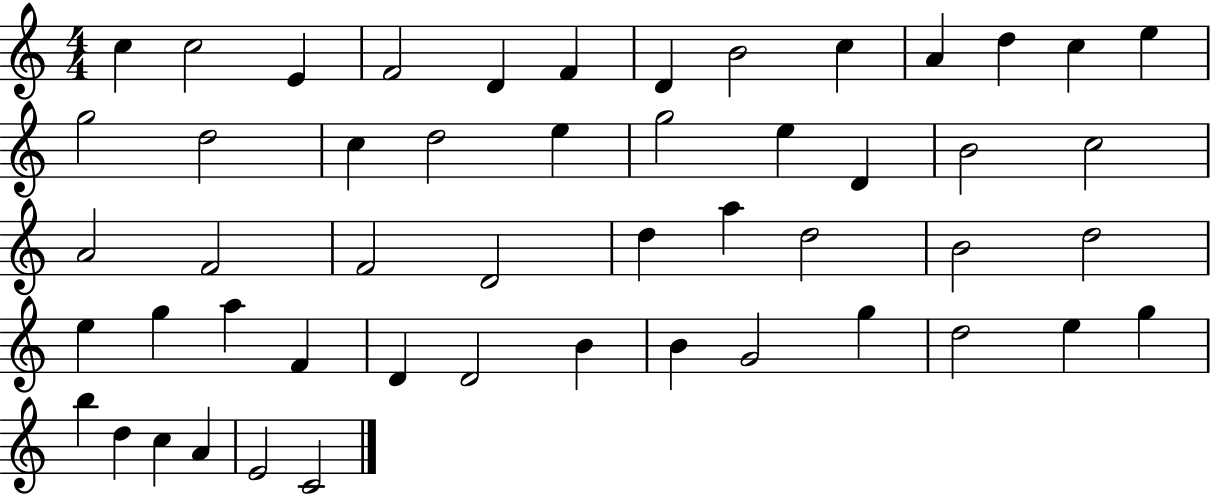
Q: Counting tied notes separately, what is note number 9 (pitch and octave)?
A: C5